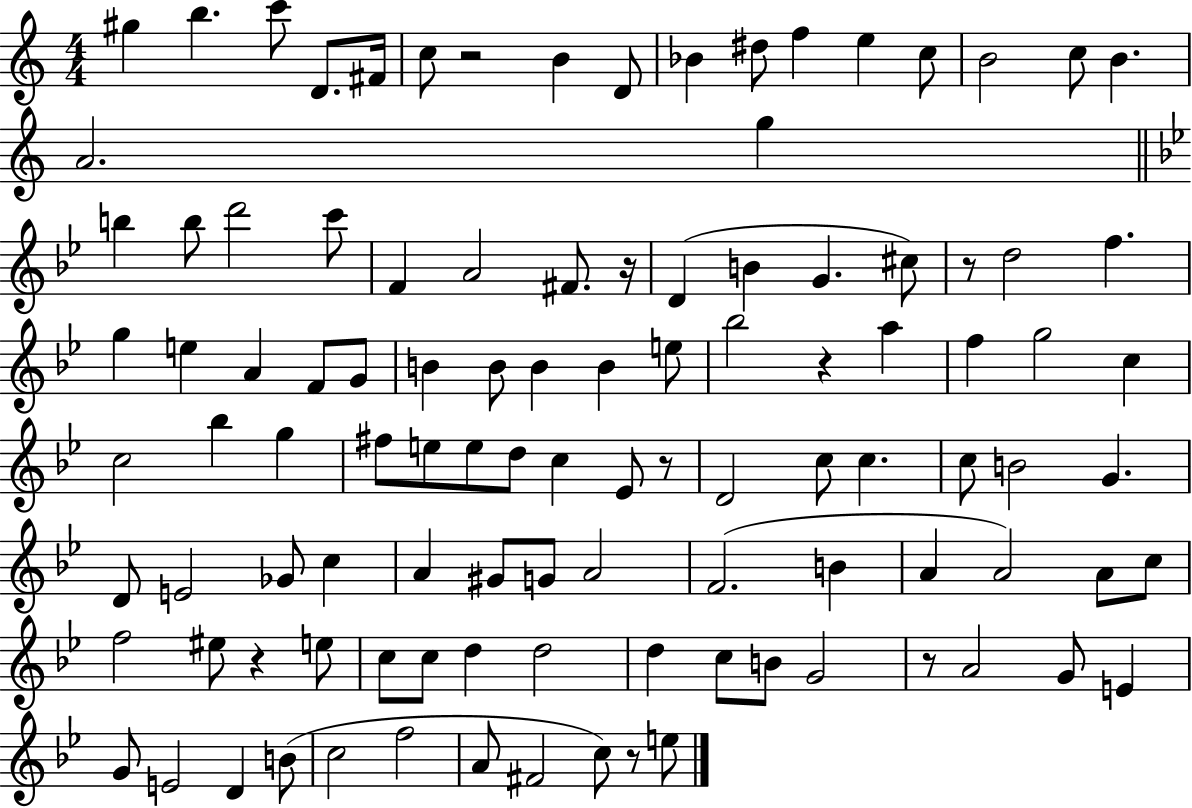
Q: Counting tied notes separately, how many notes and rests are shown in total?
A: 107